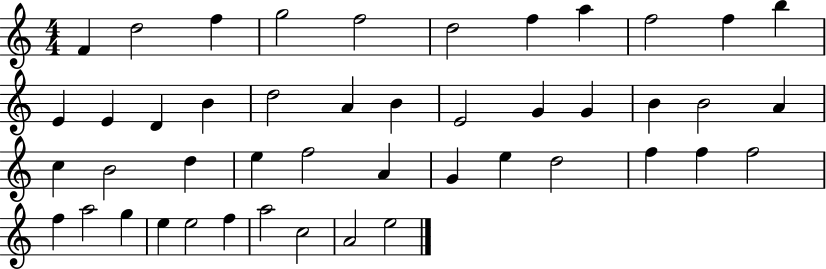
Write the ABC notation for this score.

X:1
T:
M:4/4
L:1/8
K:C
F2 d4 f2 | g4 f4 | d4 f2 a2 | f4 f2 b2 |
E2 E2 D2 B2 | d4 A2 B2 | E4 G2 G2 | B2 B4 A2 |
c2 B4 d2 | e2 f4 A2 | G2 e2 d4 | f2 f2 f4 |
f2 a4 g2 | e2 e4 f2 | a4 c4 | A4 e4 |]